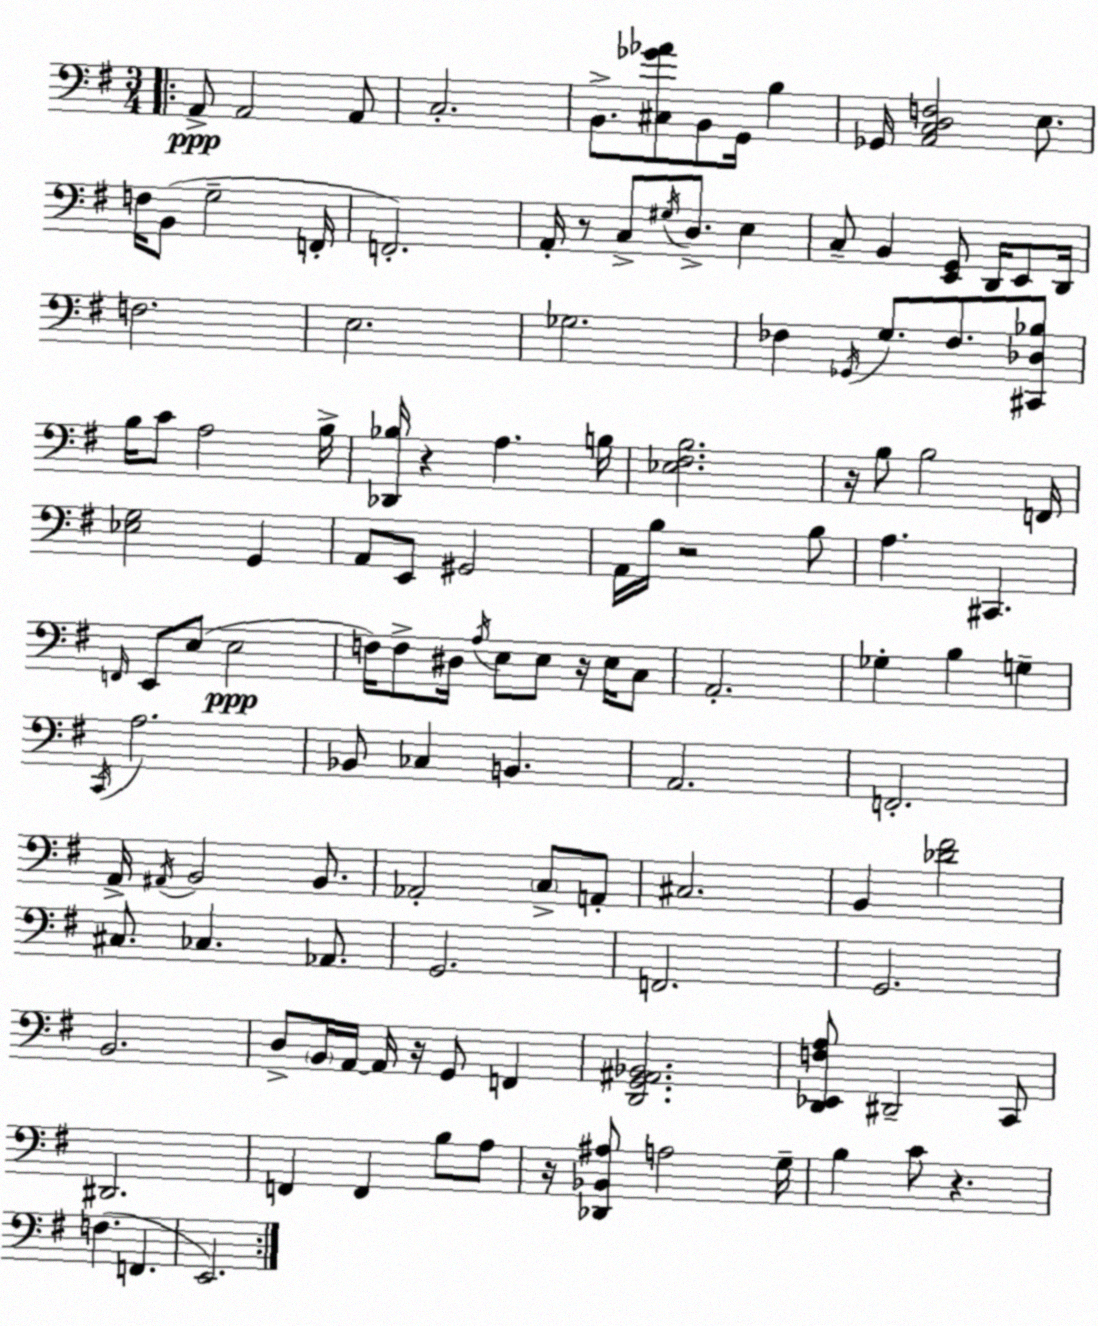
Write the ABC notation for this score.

X:1
T:
M:3/4
L:1/8
K:G clef=bass
|: !ppp!!accent!A,, A,,4 A,, | .C,6 | !accent!B,,3/2 [^C,_G_A] B,, =G,,/2 B,2 | _G,,/2 [A,,C,D,=F,]4 E,3/2 |
=F,/2 (B,, !tenuto!G,4 .=F,,/2 | .=F,,6) | .A,,/2 z !accent!C, {/^G,/2} !accent!D,3/2 E,2 | !tenuto!C, B,,2 [E,,G,,] D,,/2 E,, D,,/2 |
=F,6 | E,6 | _G,6 | _F,2 {/_G,,/2} =G,3/2 _F,3/2 [^C,,_D,_B,] |
B,/2 C A,4 !accent!B,/2 | [_D,,_B,]/2 z2 A,3 =B,/2 | [_E,F,B,]6 | z/2 B, B,4 =F,,/2 |
[_E,G,]4 G,,2 | A,, E,, ^G,,4 | A,,/2 B,/2 z4 B, | A,3 ^C,,3 |
{=F,,/2} E,, (E, !ppp!E,4 | =F,/2) !accent!=F, ^D,/2 {/A,/2} E, E, z/2 E,/2 C, | .A,,6 | ._G,2 B,2 !tenuto!=G,2 |
{/C,,/2} A,6 | _B,, _C,2 =B,,3 | A,,6 | .=F,,6 |
!accent!A,,/2 {/^A,,/2} B,,4 B,,3/2 | ._A,,4 !accent!C, .=A,, | ^C,6 | B,,2 [_DF]4 |
^C,3/2 _C,3 _A,,3/2 | G,,6 | =F,,6 | G,,6 |
B,,6 | !accent!D, B,,/2 A,,/2- A,,/2 z/2 G,, =F,,2 | [D,,G,,^A,,_B,,]6 | [D,,_E,,=F,A,] !tenuto!^D,,4 C,, |
^D,,6 | =F,,2 =F,,2 B, A, | z/2 [_D,,_B,,^A,] =A,4 !tenuto!G,/2 | B,2 C z3 |
(=F,3 =F,,3 | E,,6) :|